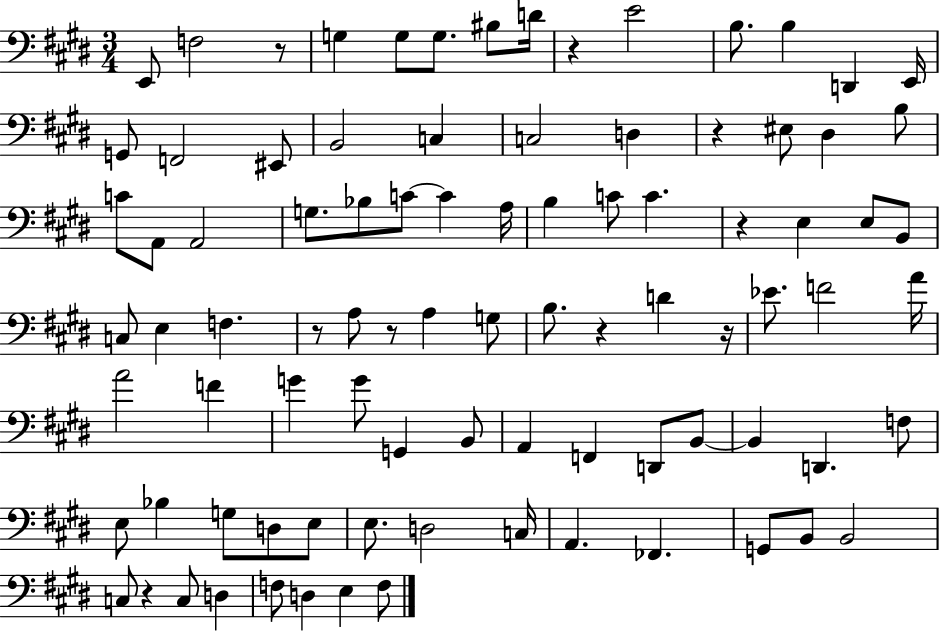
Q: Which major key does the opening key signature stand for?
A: E major